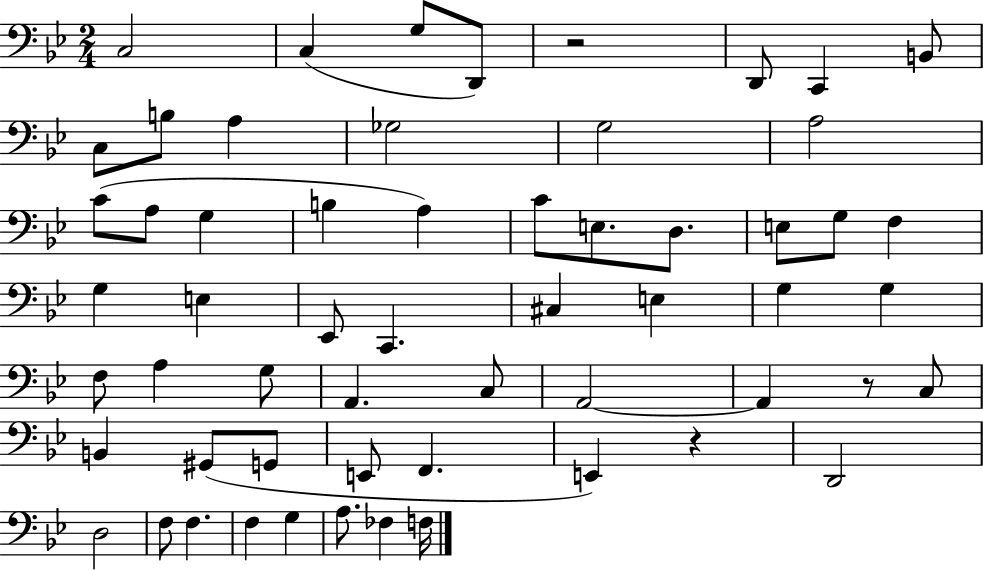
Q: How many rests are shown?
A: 3